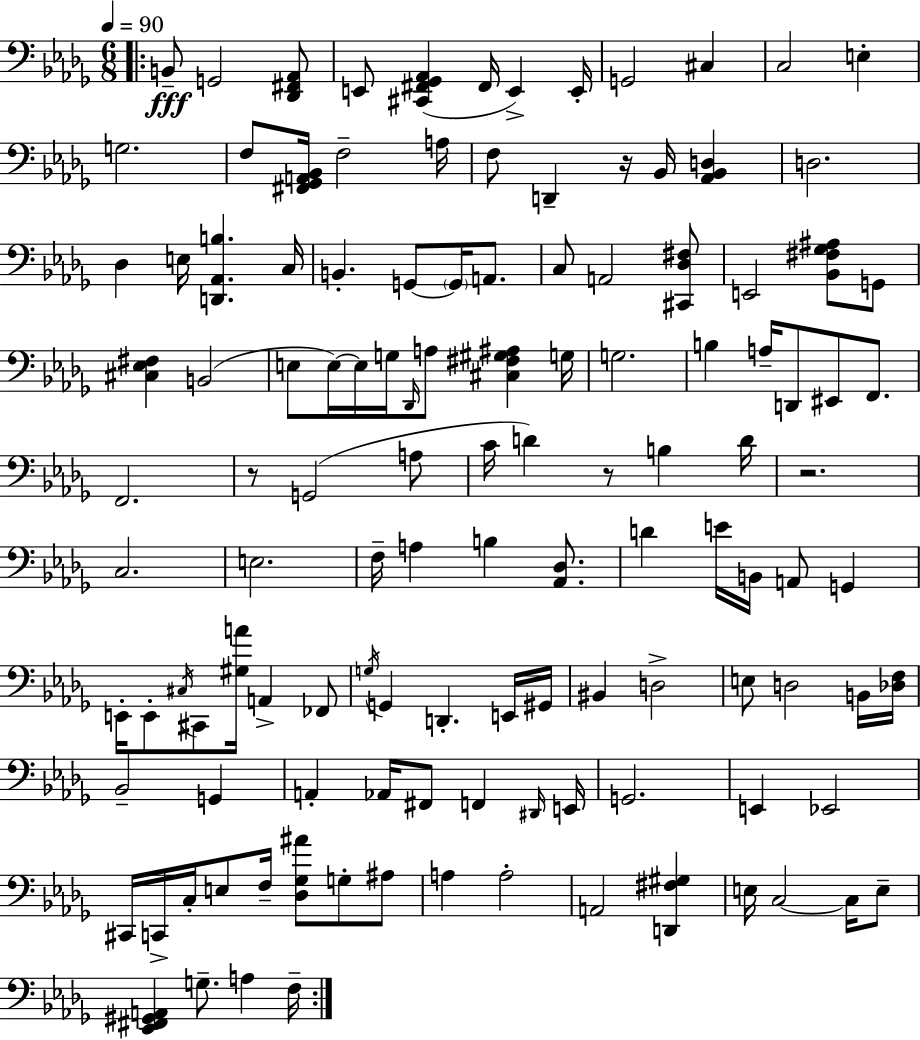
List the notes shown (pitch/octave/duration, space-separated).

B2/e G2/h [Db2,F#2,Ab2]/e E2/e [C#2,F#2,Gb2,Ab2]/q F#2/s E2/q E2/s G2/h C#3/q C3/h E3/q G3/h. F3/e [F#2,Gb2,A2,Bb2]/s F3/h A3/s F3/e D2/q R/s Bb2/s [Ab2,Bb2,D3]/q D3/h. Db3/q E3/s [D2,Ab2,B3]/q. C3/s B2/q. G2/e G2/s A2/e. C3/e A2/h [C#2,Db3,F#3]/e E2/h [Bb2,F#3,Gb3,A#3]/e G2/e [C#3,Eb3,F#3]/q B2/h E3/e E3/s E3/s G3/s {Db2/s} A3/e [C#3,F#3,G#3,A#3]/q G3/s G3/h. B3/q A3/s D2/e E#2/e F2/e. F2/h. R/e G2/h A3/e C4/s D4/q R/e B3/q D4/s R/h. C3/h. E3/h. F3/s A3/q B3/q [Ab2,Db3]/e. D4/q E4/s B2/s A2/e G2/q E2/s E2/e {C#3/s} C#2/e [G#3,A4]/s A2/q Fb2/e {G3/s} G2/q D2/q. E2/s G#2/s B#2/q D3/h E3/e D3/h B2/s [Db3,F3]/s Bb2/h G2/q A2/q Ab2/s F#2/e F2/q {D#2/s} E2/s G2/h. E2/q Eb2/h C#2/s C2/s C3/s E3/e F3/s [Db3,Gb3,A#4]/e G3/e A#3/e A3/q A3/h A2/h [D2,F#3,G#3]/q E3/s C3/h C3/s E3/e [Eb2,F#2,G#2,A2]/q G3/e. A3/q F3/s